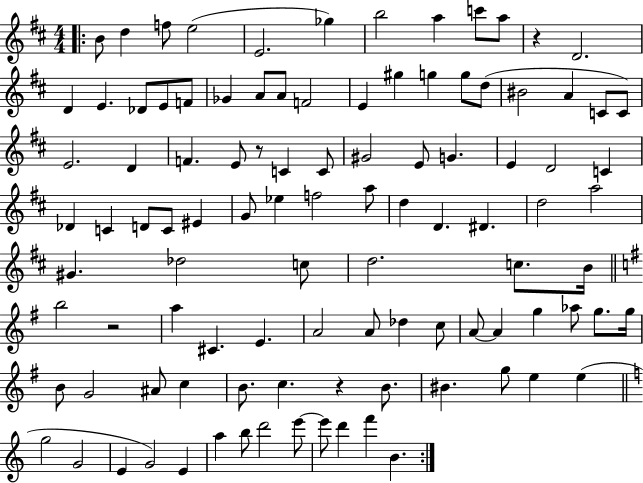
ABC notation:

X:1
T:
M:4/4
L:1/8
K:D
|: B d2 =f (e4 | E6 _g2) | b4 a2 =c' a | z2 D6 |
D2 E3 _D E =F | _G2 A A =F4 | E2 ^g2 =g2 =g (d | ^B4 A2 =C =C) |
E6 D2 | =F3 E z =C2 =C | ^G4 E =G3 | E2 D4 =C2 |
_D2 =C2 =D =C ^E2 | G _e2 =f4 a | d2 D3 ^D3 | d4 a4 |
^G3 _d4 =c | d6 =c3/2 B/2 ||
K:Em
b4 z4 | a2 ^C3 E3 | A4 A _d2 c | A- A2 g2 _a g3/2 g/2 |
B G4 ^A c2 | B3/2 c3 z2 B3/2 | ^B3 g e2 (e2 ||
K:C
g4 G4 | E2 G4) E2 | a2 b d'4 e'- | e' d'2 f'2 B3 :|